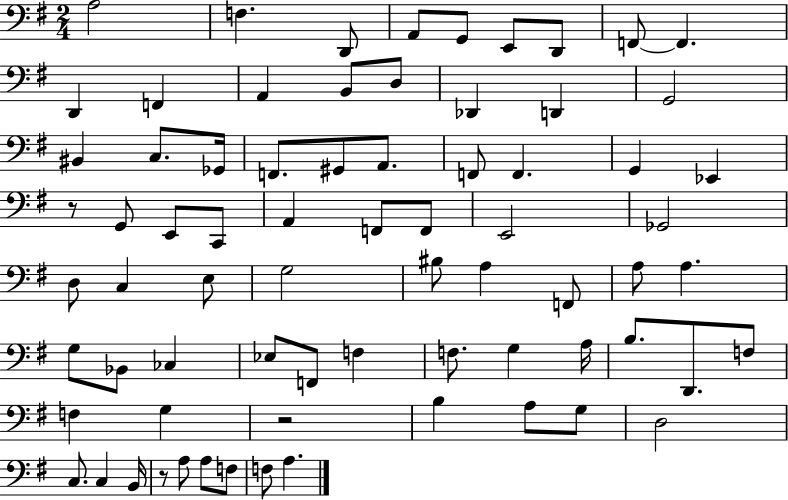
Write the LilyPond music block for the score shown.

{
  \clef bass
  \numericTimeSignature
  \time 2/4
  \key g \major
  a2 | f4. d,8 | a,8 g,8 e,8 d,8 | f,8~ f,4. | \break d,4 f,4 | a,4 b,8 d8 | des,4 d,4 | g,2 | \break bis,4 c8. ges,16 | f,8. gis,8 a,8. | f,8 f,4. | g,4 ees,4 | \break r8 g,8 e,8 c,8 | a,4 f,8 f,8 | e,2 | ges,2 | \break d8 c4 e8 | g2 | bis8 a4 f,8 | a8 a4. | \break g8 bes,8 ces4 | ees8 f,8 f4 | f8. g4 a16 | b8. d,8. f8 | \break f4 g4 | r2 | b4 a8 g8 | d2 | \break c8. c4 b,16 | r8 a8 a8 f8 | f8 a4. | \bar "|."
}